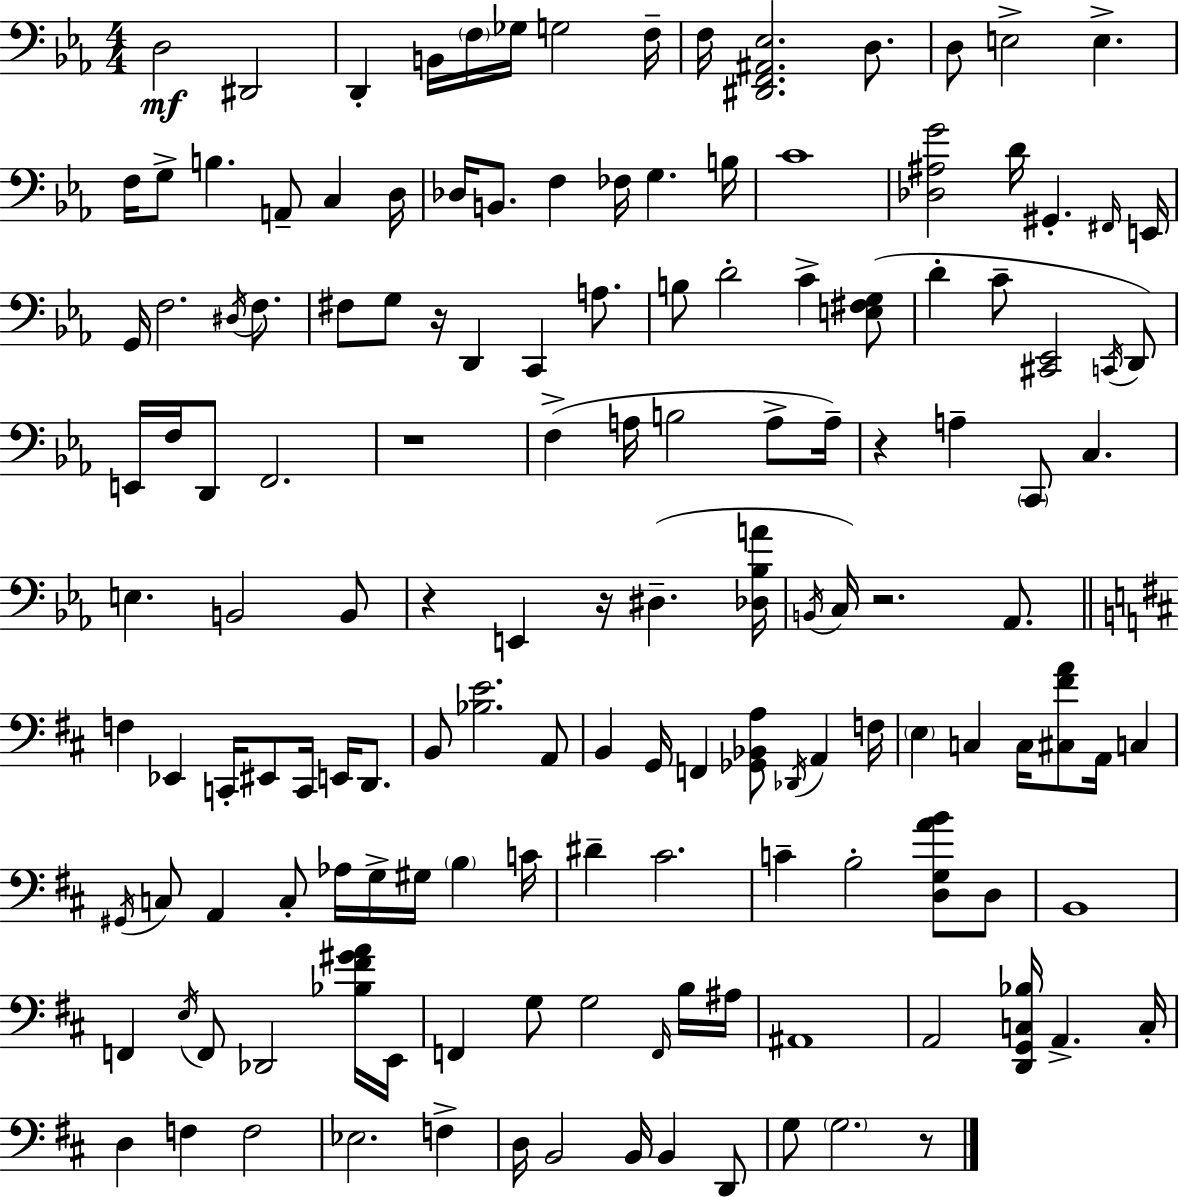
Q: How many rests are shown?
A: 7